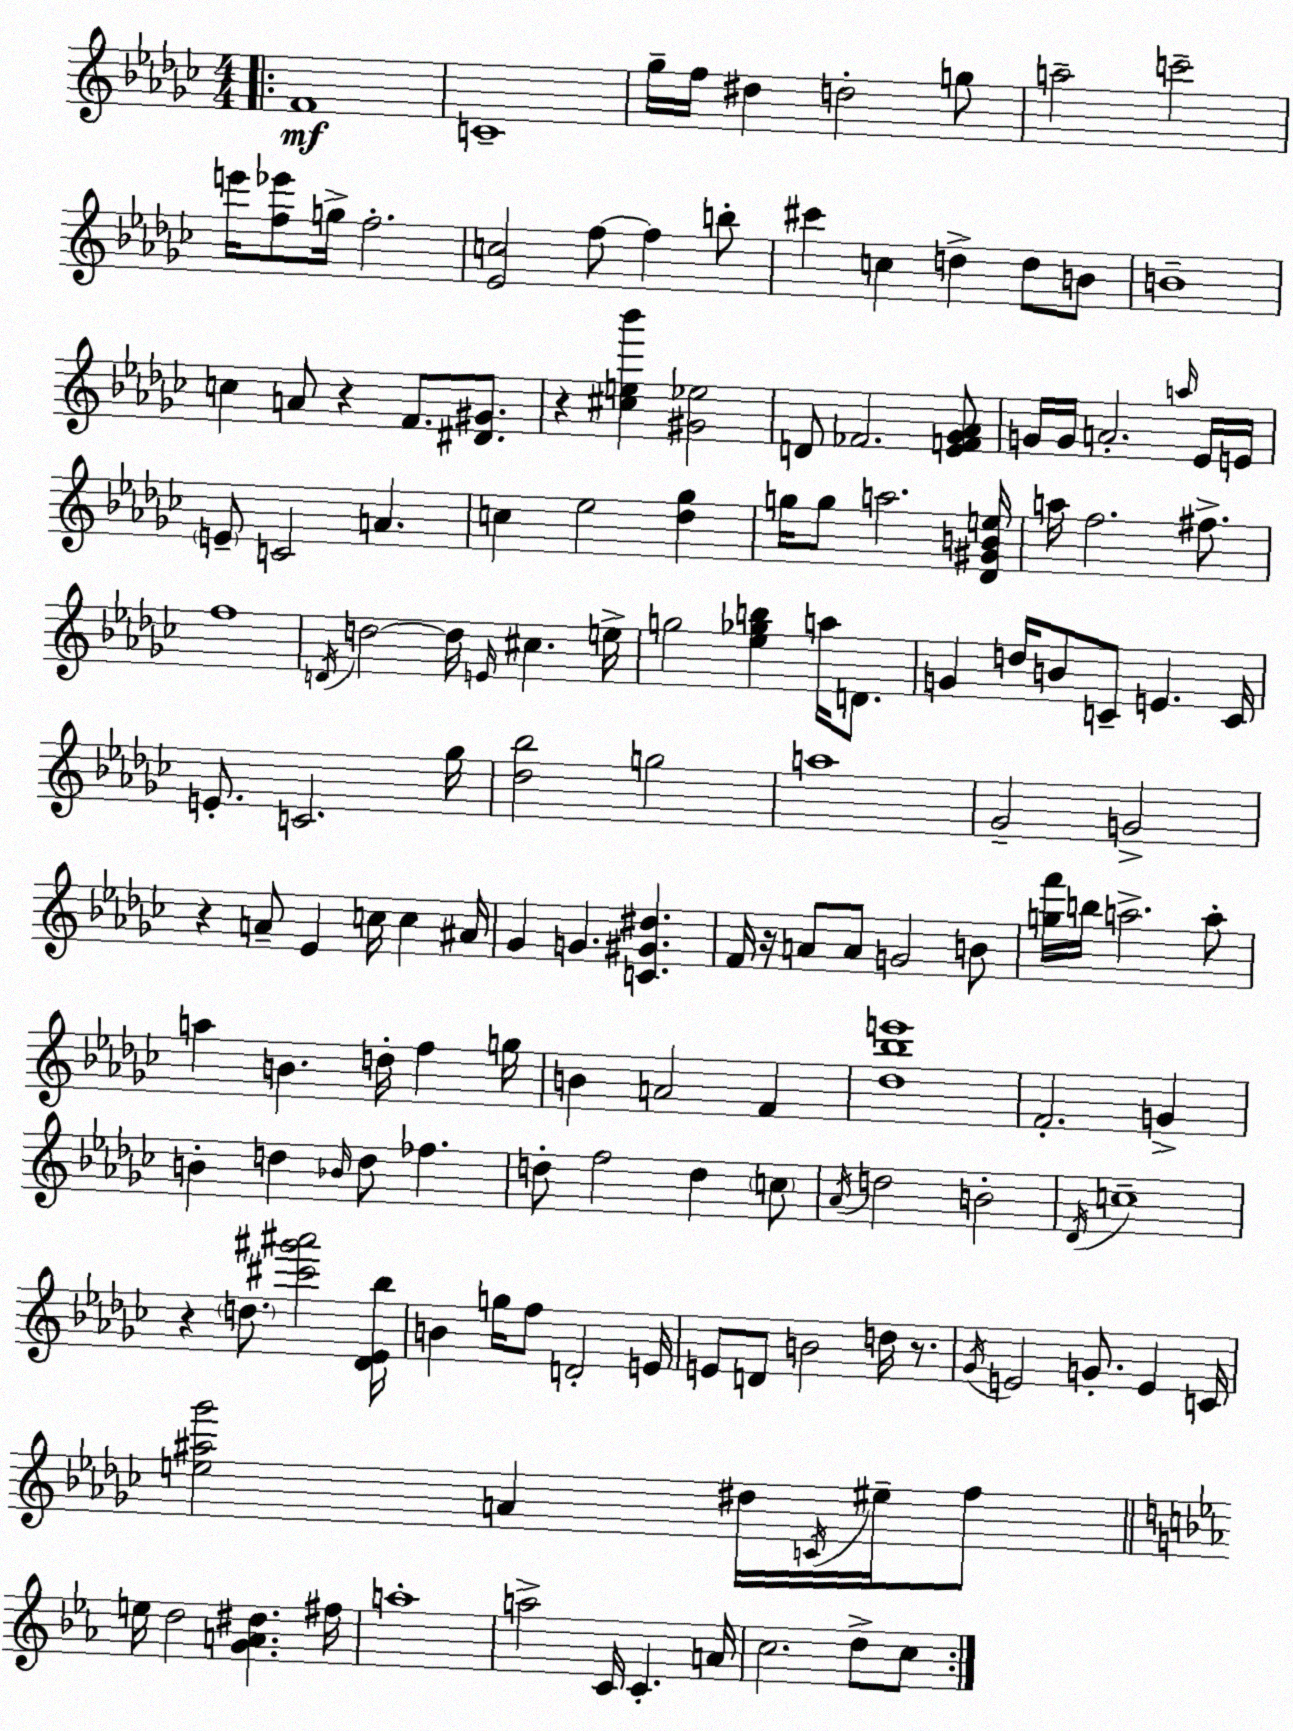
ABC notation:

X:1
T:
M:4/4
L:1/8
K:Ebm
|: !mf!F8 | !tenuto!=C8 | !tenuto!g/2 f/2 ^d2 .=d4 =g | !tenuto!=a4 !tenuto!=c'4 |
=e'/2 [f_e'] !accent!=g/2 .f6 | [E=c]4 f- f2 .=b | ^c'2 =c2 !accent!=d2 =d =B | !tenuto!=B8 |
=c2 =A z2 F3/2 [^D^G]3/2 | z2 [^c=eb']2 [^G_e]4 | =D _F6 [E=FGA] | =G/2 =G/2 .=A6 {=a/2} E/2 =E/2 |
!tenuto!=E =C4 =A3 | =c2 e4 [dg]2 | =g/2 =g =a6 [D^G=B=e]/2 | =a/2 f6 !accent!^f3/2 |
f8 | {/=D/2} =d4- =d/2 {=E/2} ^c3 !accent!=e/2 | =g4 [e_g=b]2 =a/2 =D3/2 | =G2 =d/2 =B !tenuto!=C =E3 =C/2 |
.=E3/2 =C6 g/2 | [db]4 =g4 | =a8 | !tenuto!G4 !accent!=G4 |
z2 !tenuto!=A E2 =c/2 =c2 ^A/2 | G2 =G3 [=C^G^d]3 | F/2 z/2 =A =A =G4 =B | [=gf']/2 =b/2 !accent!=a6 .=a |
=a2 =B3 .=d/2 f2 =g/2 | =B2 =A4 F2 | [db=e']8 | .F6 !accent!=G2 |
.=B2 =d2 {_B/2} =d _f3 | .=d f4 =d2 =c | {/A/2} =d4 .=B4 | {/D/2} !tenuto!=c8 |
z2 =d3/2 [^c'^g'^a']4 [_DEb]/2 | =B2 =g/2 f .=D4 =E/2 | =E =D =B4 =d/2 z3/2 | {/G/2} =E4 .=G3/2 =E2 =C/2 |
[=e^ag']4 =A2 ^d/2 {/=C/2} !tenuto!^e/2 f ||
K:Cm
=e/2 d4 [G=A^d]3 ^f/2 | .=a8 | !accent!=a4 C/2 .C3 =A/2 | c6 !accent!d c :|